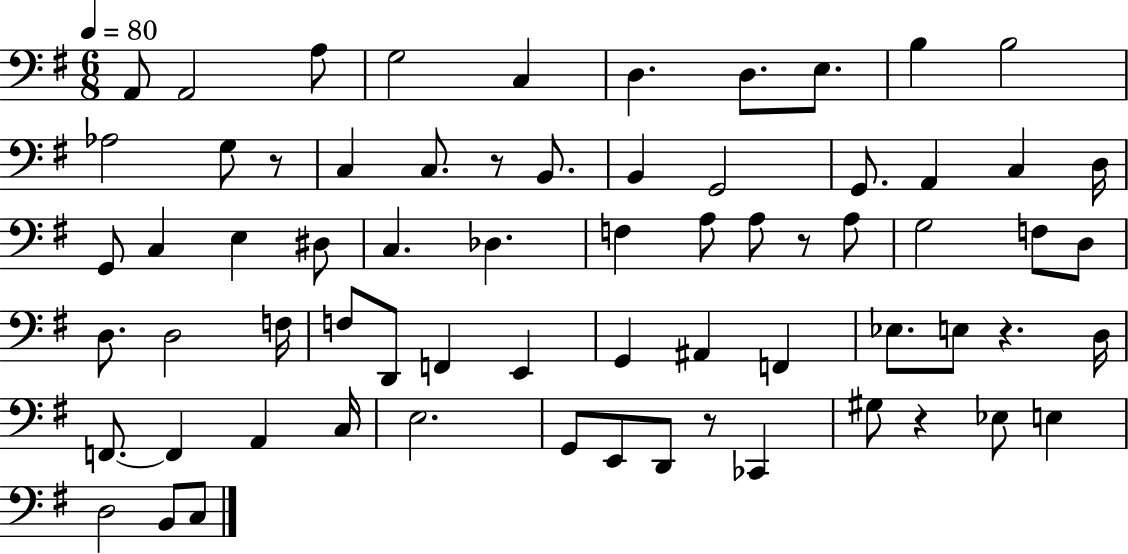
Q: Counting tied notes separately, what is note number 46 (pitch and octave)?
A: E3